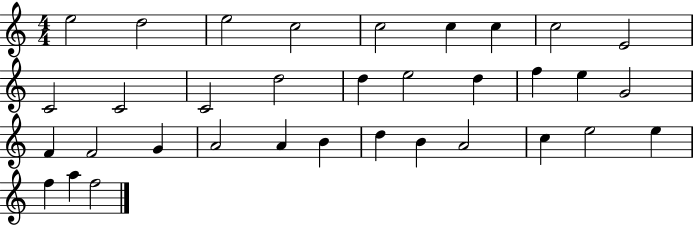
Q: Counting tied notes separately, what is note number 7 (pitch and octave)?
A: C5